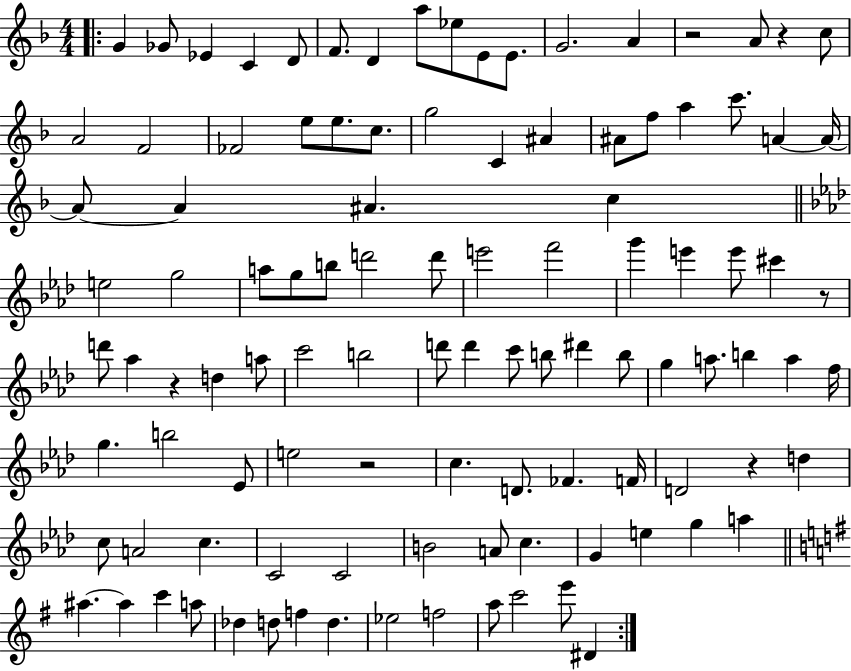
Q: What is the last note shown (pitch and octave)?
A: D#4